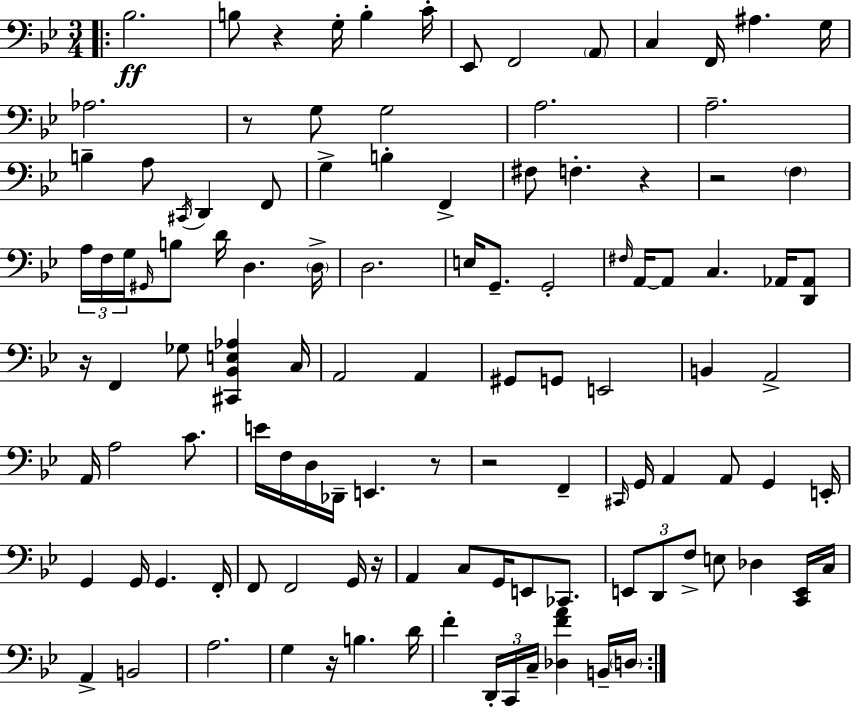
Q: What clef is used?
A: bass